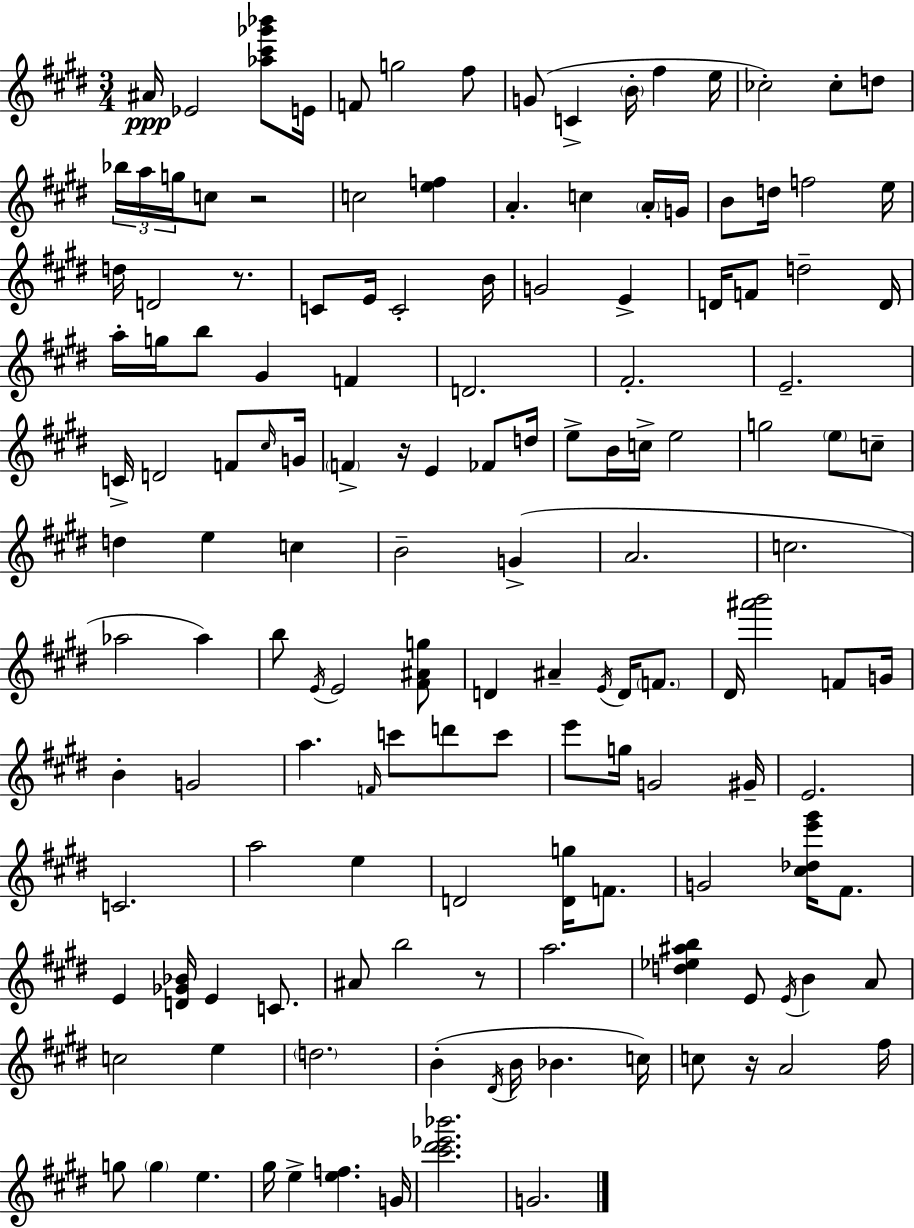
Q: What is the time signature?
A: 3/4